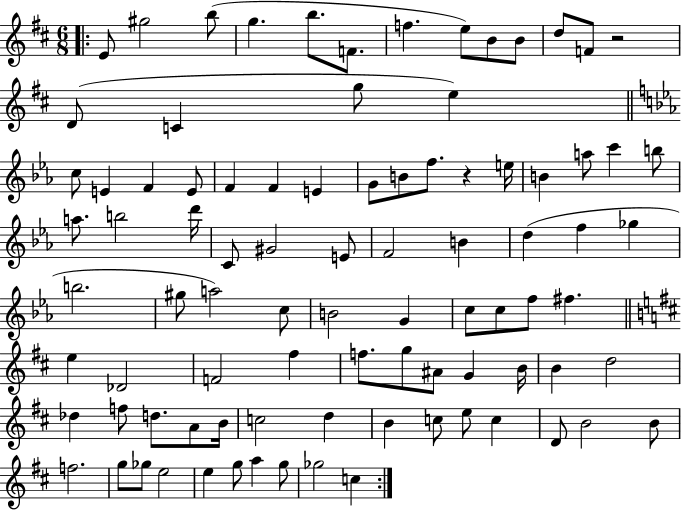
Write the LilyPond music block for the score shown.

{
  \clef treble
  \numericTimeSignature
  \time 6/8
  \key d \major
  \repeat volta 2 { \bar ".|:" e'8 gis''2 b''8( | g''4. b''8. f'8. | f''4. e''8) b'8 b'8 | d''8 f'8 r2 | \break d'8( c'4 g''8 e''4) | \bar "||" \break \key c \minor c''8 e'4 f'4 e'8 | f'4 f'4 e'4 | g'8 b'8 f''8. r4 e''16 | b'4 a''8 c'''4 b''8 | \break a''8. b''2 d'''16 | c'8 gis'2 e'8 | f'2 b'4 | d''4( f''4 ges''4 | \break b''2. | gis''8 a''2) c''8 | b'2 g'4 | c''8 c''8 f''8 fis''4. | \break \bar "||" \break \key d \major e''4 des'2 | f'2 fis''4 | f''8. g''8 ais'8 g'4 b'16 | b'4 d''2 | \break des''4 f''8 d''8. a'8 b'16 | c''2 d''4 | b'4 c''8 e''8 c''4 | d'8 b'2 b'8 | \break f''2. | g''8 ges''8 e''2 | e''4 g''8 a''4 g''8 | ges''2 c''4 | \break }
}